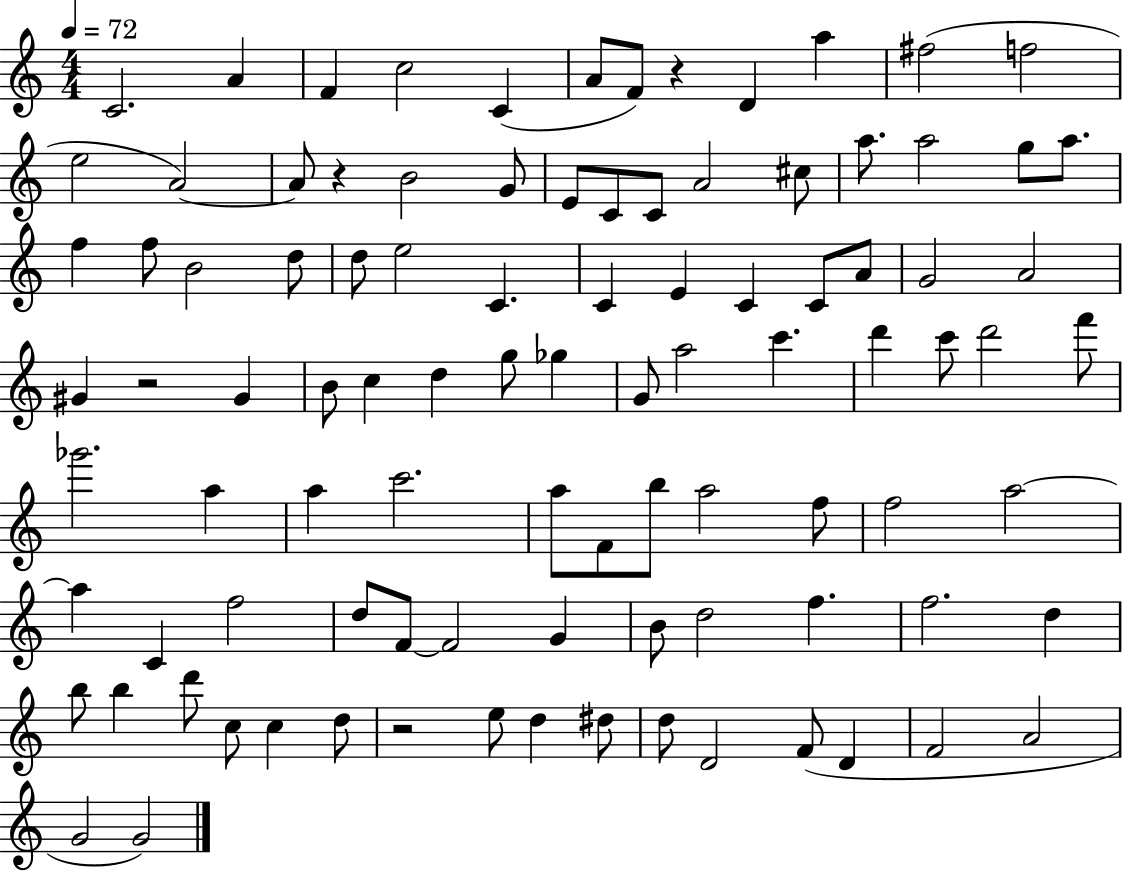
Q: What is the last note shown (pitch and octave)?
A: G4